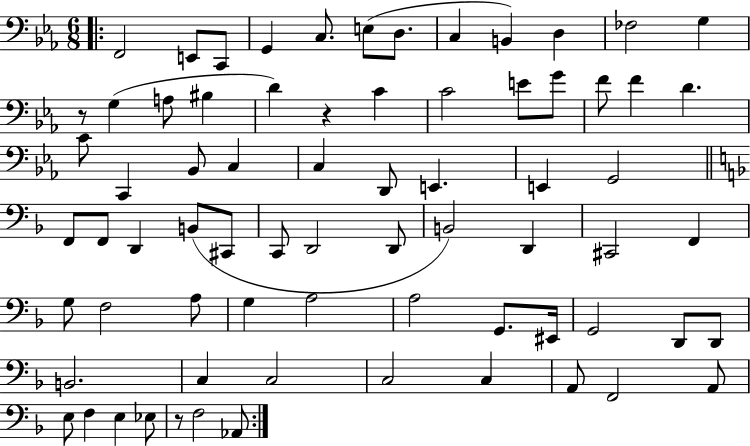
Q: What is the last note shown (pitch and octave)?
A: Ab2